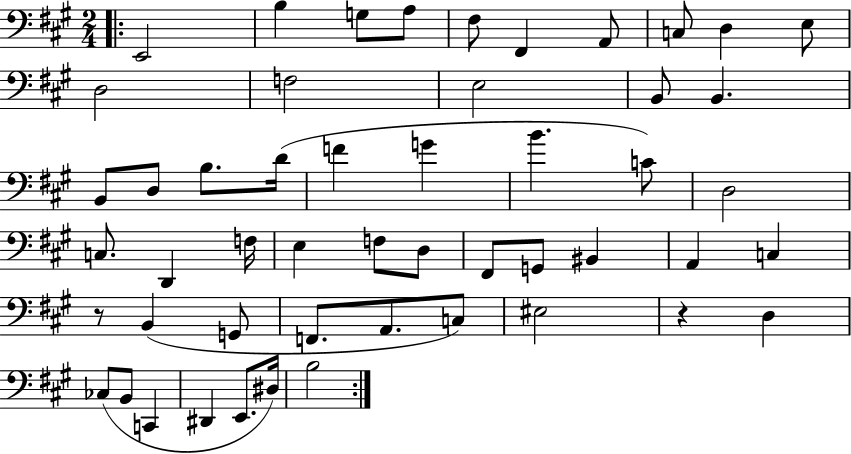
{
  \clef bass
  \numericTimeSignature
  \time 2/4
  \key a \major
  \repeat volta 2 { \bar ".|:" e,2 | b4 g8 a8 | fis8 fis,4 a,8 | c8 d4 e8 | \break d2 | f2 | e2 | b,8 b,4. | \break b,8 d8 b8. d'16( | f'4 g'4 | b'4. c'8) | d2 | \break c8. d,4 f16 | e4 f8 d8 | fis,8 g,8 bis,4 | a,4 c4 | \break r8 b,4( g,8 | f,8. a,8. c8) | eis2 | r4 d4 | \break ces8( b,8 c,4 | dis,4 e,8. dis16) | b2 | }
}